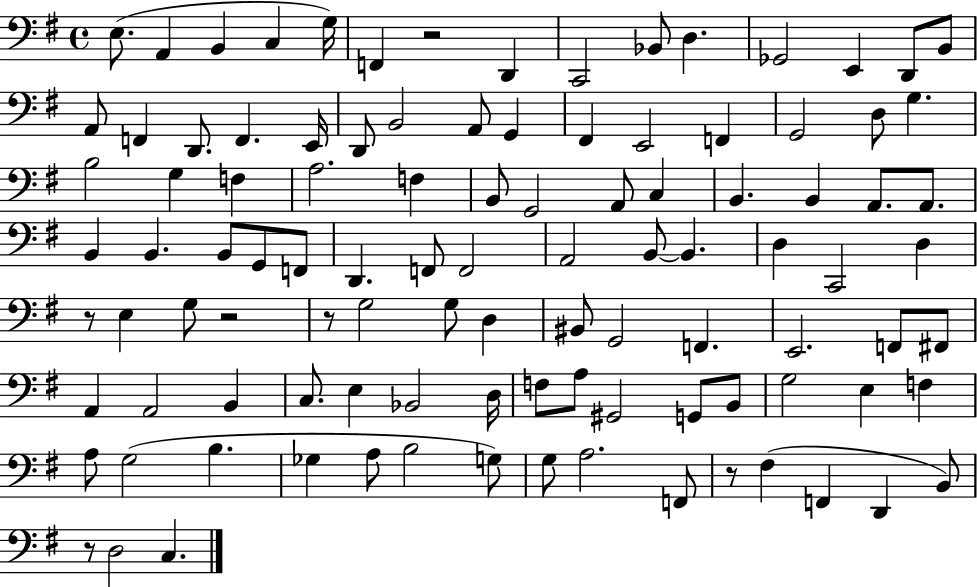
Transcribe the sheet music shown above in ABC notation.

X:1
T:
M:C
L:1/8
K:G clef=bass
(E,3/2 A,,2 B,,2 C,2 G,/2) | =F,,2 z4 D,,2 | C,,4 _B,, D,3 | _G,,4 E,,2 D,, B,, |
A,, =F,,2 D,,3/2 =F,,3 E,,/2 | D,, B,,4 A,, G,,2 | F,,2 E,,4 =F,,2 | G,,4 D, G,3 |
B,4 G,2 =F,2 | A,6 =F,2 | B,, G,,4 A,, C,2 | B,,3 B,,2 A,,3/2 A,,3/2 |
B,,2 B,,3 B,, G,, =F,, | D,,3 =F,, =F,,4 | A,,4 B,,- B,,3 | D,2 C,,4 D,2 |
z E,2 G, z4 | z G,4 G, D,2 | ^B,, G,,4 =F,,3 | E,,6 =F,, ^F,, |
A,,2 A,,4 B,,2 | C,3/2 E,2 _B,,4 D,/2 | =F, A, ^G,,4 =G,, B,, | G,4 E,2 =F,2 |
A, (G,4 B,3 | _G,2 A, B,4 =G,) | G, A,6 =F,, | z (F,2 =F,,2 D,,2 B,,) |
z D,4 C,3 |]